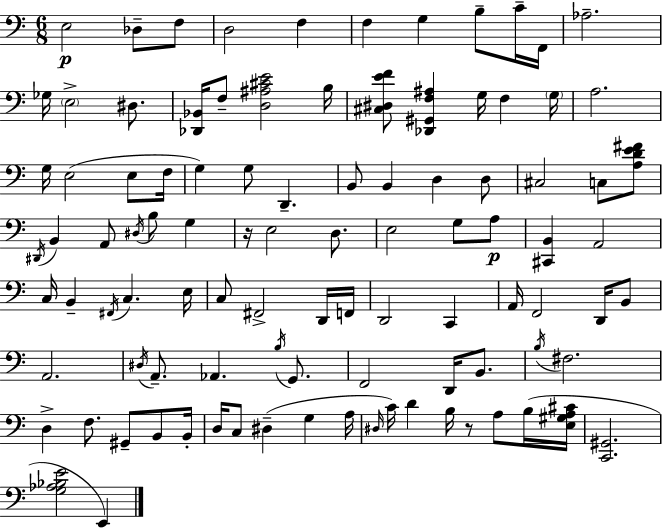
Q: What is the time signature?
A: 6/8